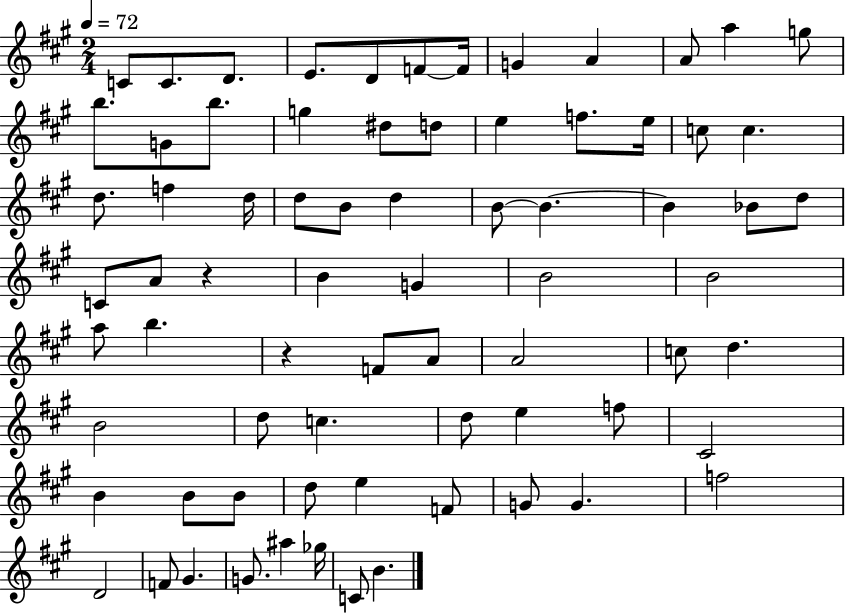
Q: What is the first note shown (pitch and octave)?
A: C4